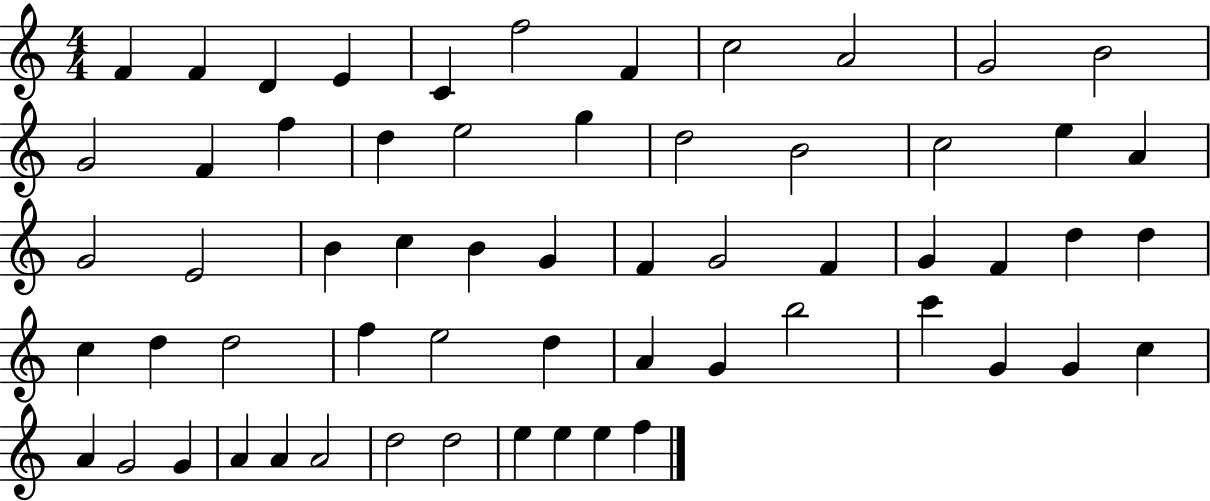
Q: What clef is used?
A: treble